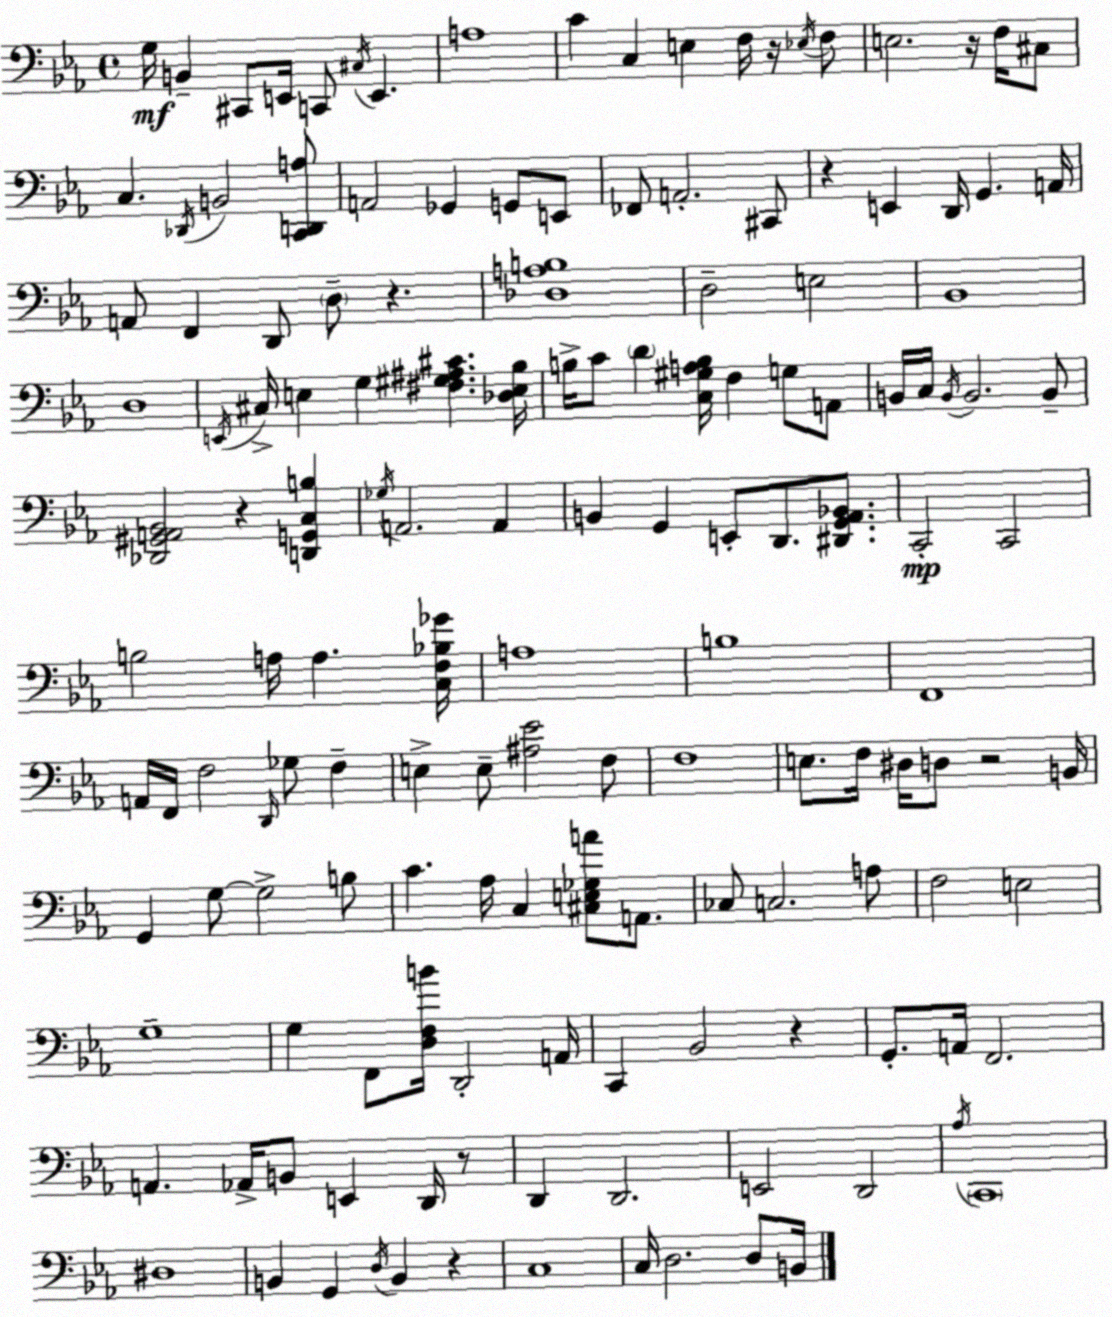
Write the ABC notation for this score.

X:1
T:
M:C
L:1/8
K:Eb clef=bass
!mf!G,/2 !tenuto!=B,,2 ^C,, =E,,/2 =C,, {/^C,/2} =E,,3 | =A,8 | C2 C,2 =E,2 F,/2 z/2 {/_E,/2} F, | =E,6 z/2 F,/2 ^C, |
C,3 {/_D,,/2} =B,,4 [C,,=D,,=A,] | =A,,4 _G,,2 =G,, =E,, | _F,, .=A,,6 ^C,, | z2 =E,,2 D,,/2 G,,3 =A,,/2 |
=A,, F,,2 D,, !tenuto!D, z3 | [_D,=A,=B,]8 | !tenuto!D,4 =E,4 | B,,8 |
D,8 | {/=E,,/2} !accent!^C,/2 =E,2 G,2 [^F,^G,^A,^C]3 [_D,=E,B,]/2 | !accent!=B,/2 C D2 [C,^G,=A,=B,]/2 F,2 =G, =A,, | =B,,/2 C,/2 {/=B,,/2} =B,,6 !tenuto!=B,, |
[_D,,^G,,=A,,B,,]4 z2 [=D,,=G,,C,=B,]2 | {/_G,/2} =A,,6 =A,,2 | =B,,2 G,,2 .=E,, D,,3/2 [^D,,G,,A,,_B,,]3/2 | !mp!.C,,4 C,,4 |
=B,4 =A,/2 =A,3 [C,F,_B,_G]/2 | =A,8 | =B,8 | F,,8 |
=A,,/2 F,,/2 F,4 {D,,/2} _G, !tenuto!F,2 | !accent!=E,2 !tenuto!=E, [^A,_E]4 F, | F,8 | =E,3/2 F,/2 ^D,/2 =D, z4 =B,,/2 |
G,,2 G,- !accent!G,4 =B, | C3 A,/2 C,2 [^C,=E,_G,=A] =A,,3/2 | _C, =C,6 =A, | F,4 =E,4 |
!tenuto!G,8 | G,2 F,, [D,F,=B]/2 .D,,4 =A,,/2 | C,,2 B,,4 z2 | .G,,3/2 =A,,/2 F,,6 |
=A,,3 !accent!_A,,/2 =B,, =E,,2 D,,/2 z | D,,2 D,,6 | =E,,4 D,,4 | {/A,/2} C,,8 |
^D,8 | =B,,2 G,,2 {/D,/2} =B,,2 z2 | C,8 | C,/2 D,6 D, =B,,/2 |]